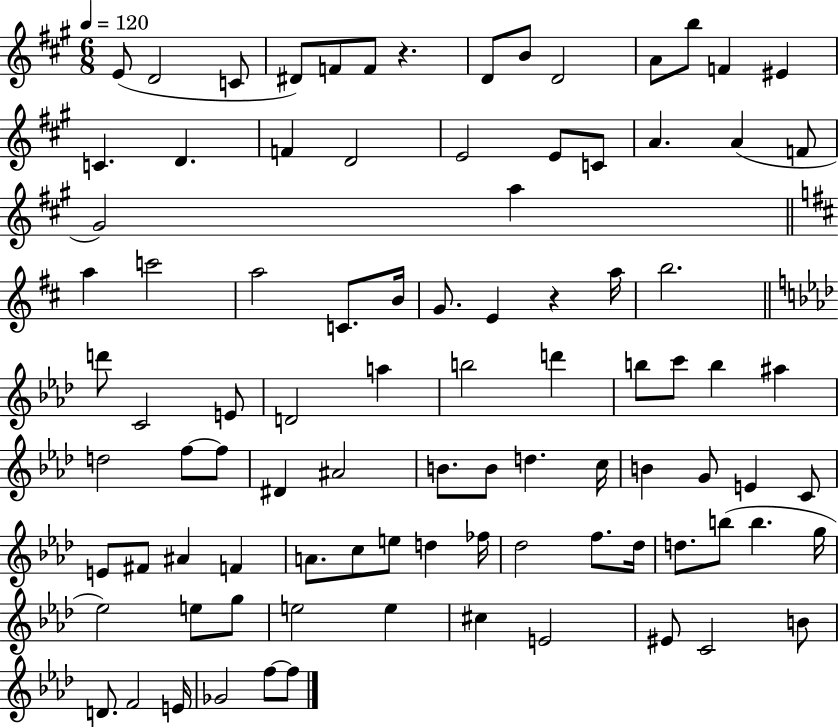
{
  \clef treble
  \numericTimeSignature
  \time 6/8
  \key a \major
  \tempo 4 = 120
  e'8( d'2 c'8 | dis'8) f'8 f'8 r4. | d'8 b'8 d'2 | a'8 b''8 f'4 eis'4 | \break c'4. d'4. | f'4 d'2 | e'2 e'8 c'8 | a'4. a'4( f'8 | \break gis'2) a''4 | \bar "||" \break \key d \major a''4 c'''2 | a''2 c'8. b'16 | g'8. e'4 r4 a''16 | b''2. | \break \bar "||" \break \key aes \major d'''8 c'2 e'8 | d'2 a''4 | b''2 d'''4 | b''8 c'''8 b''4 ais''4 | \break d''2 f''8~ f''8 | dis'4 ais'2 | b'8. b'8 d''4. c''16 | b'4 g'8 e'4 c'8 | \break e'8 fis'8 ais'4 f'4 | a'8. c''8 e''8 d''4 fes''16 | des''2 f''8. des''16 | d''8. b''8( b''4. g''16 | \break ees''2) e''8 g''8 | e''2 e''4 | cis''4 e'2 | eis'8 c'2 b'8 | \break d'8. f'2 e'16 | ges'2 f''8~ f''8 | \bar "|."
}